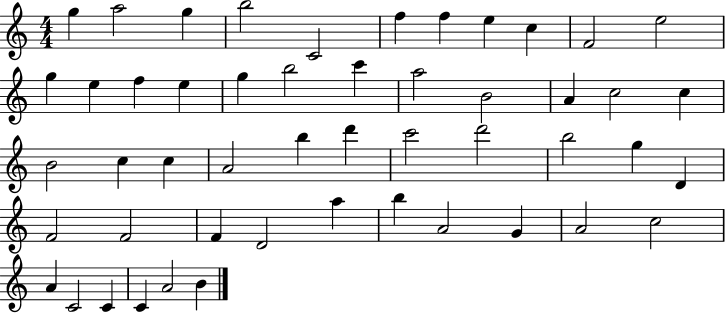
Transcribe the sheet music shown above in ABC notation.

X:1
T:
M:4/4
L:1/8
K:C
g2 a4 g2 | b4 C4 | f2 f2 e2 c2 | F4 e4 |
g2 e2 f2 e2 | g2 b4 c'2 | a4 B4 | A2 c4 c2 |
B4 c2 c2 | A4 b2 d'2 | c'4 d'4 | b4 g2 D2 |
F4 F4 | F2 D4 a2 | b2 A4 G2 | A4 c4 |
A2 C4 C2 | C2 A4 B2 |]